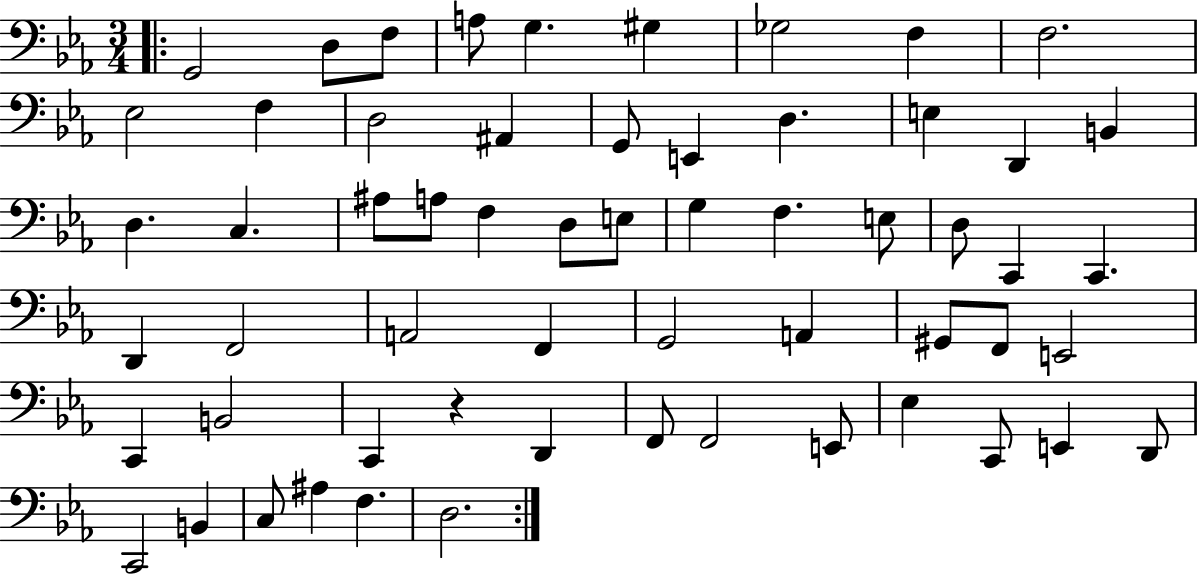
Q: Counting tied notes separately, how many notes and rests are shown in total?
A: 59